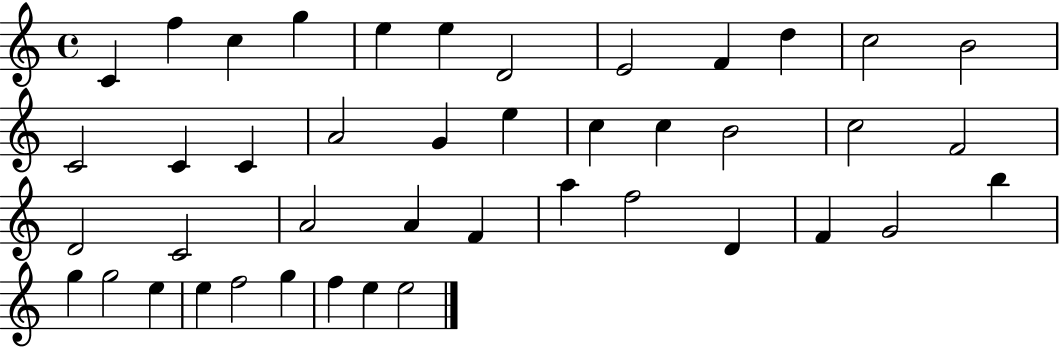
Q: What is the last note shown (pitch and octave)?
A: E5